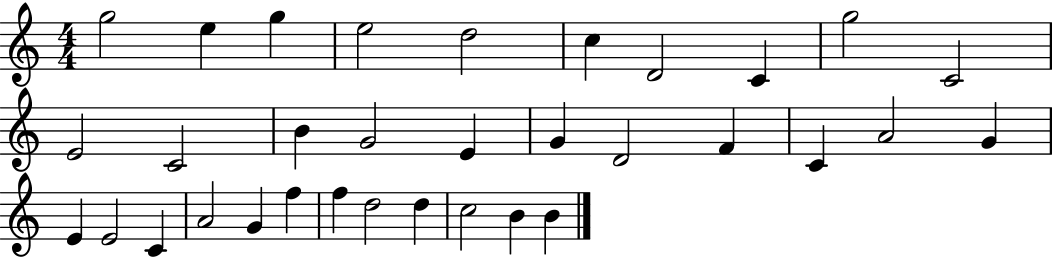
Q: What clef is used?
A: treble